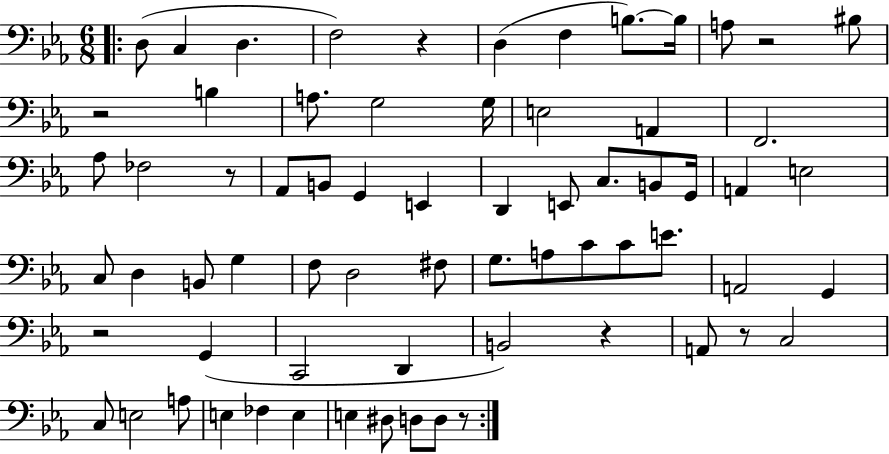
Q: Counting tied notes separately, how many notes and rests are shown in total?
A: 68